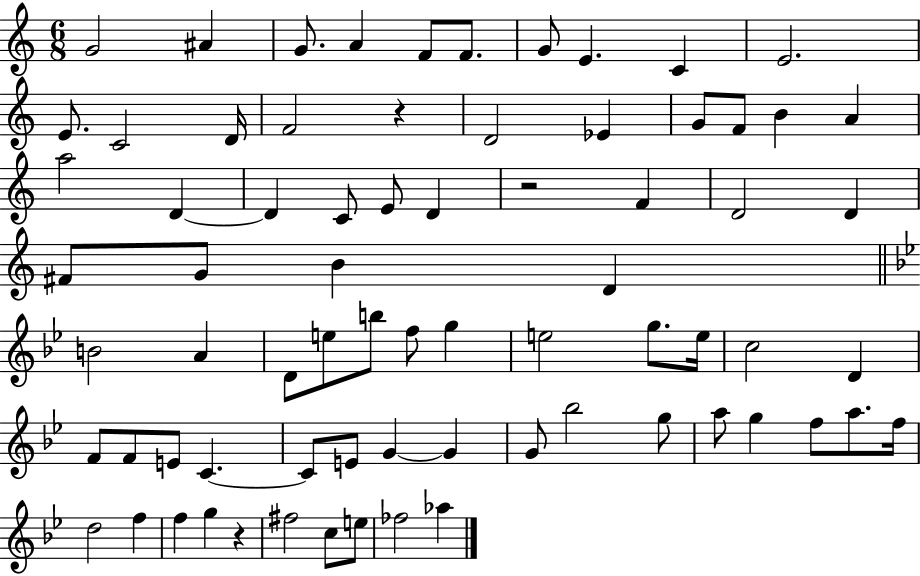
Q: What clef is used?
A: treble